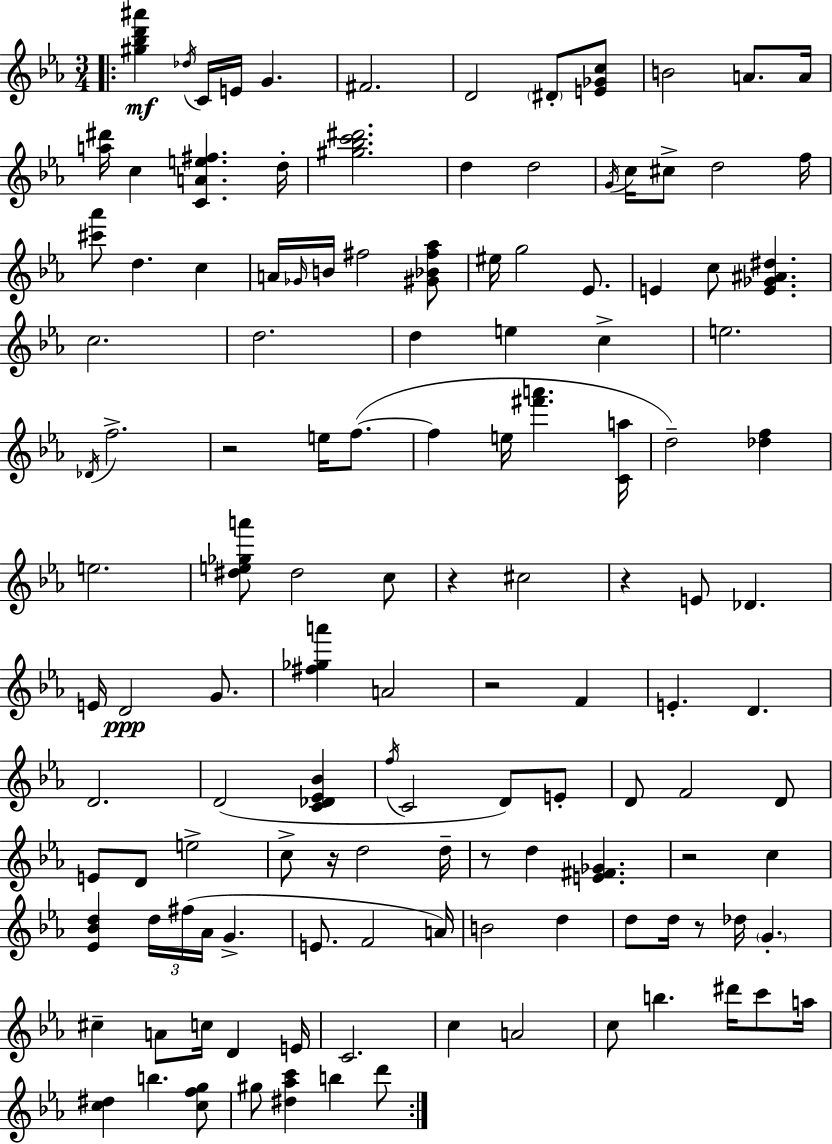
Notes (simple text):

[G#5,Bb5,D6,A#6]/q {Db5/s} C4/s E4/s G4/q. F#4/h. D4/h D#4/e [E4,Gb4,C5]/e B4/h A4/e. A4/s [A5,D#6]/s C5/q [C4,A4,E5,F#5]/q. D5/s [G#5,Bb5,C6,D#6]/h. D5/q D5/h {G4/s} C5/s C#5/e D5/h F5/s [C#6,Ab6]/e D5/q. C5/q A4/s {Gb4/s} B4/s F#5/h [G#4,Bb4,F#5,Ab5]/e E#5/s G5/h Eb4/e. E4/q C5/e [E4,Gb4,A#4,D#5]/q. C5/h. D5/h. D5/q E5/q C5/q E5/h. {Db4/s} F5/h. R/h E5/s F5/e. F5/q E5/s [F#6,A6]/q. [C4,A5]/s D5/h [Db5,F5]/q E5/h. [D#5,E5,Gb5,A6]/e D#5/h C5/e R/q C#5/h R/q E4/e Db4/q. E4/s D4/h G4/e. [F#5,Gb5,A6]/q A4/h R/h F4/q E4/q. D4/q. D4/h. D4/h [C4,Db4,Eb4,Bb4]/q {F5/s} C4/h D4/e E4/e D4/e F4/h D4/e E4/e D4/e E5/h C5/e R/s D5/h D5/s R/e D5/q [E4,F#4,Gb4]/q. R/h C5/q [Eb4,Bb4,D5]/q 3(D5/s F#5/s Ab4/s) G4/q. E4/e. F4/h A4/s B4/h D5/q D5/e D5/s R/e Db5/s G4/q. C#5/q A4/e C5/s D4/q E4/s C4/h. C5/q A4/h C5/e B5/q. D#6/s C6/e A5/s [C5,D#5]/q B5/q. [C5,F5,G5]/e G#5/e [D#5,Ab5,C6]/q B5/q D6/e